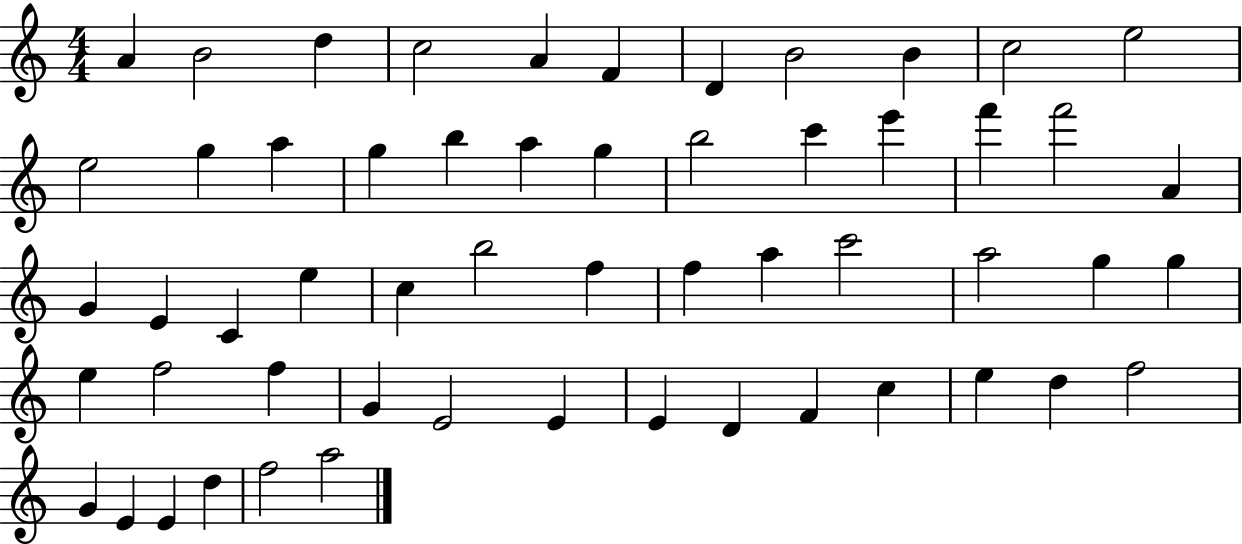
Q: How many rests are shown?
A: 0